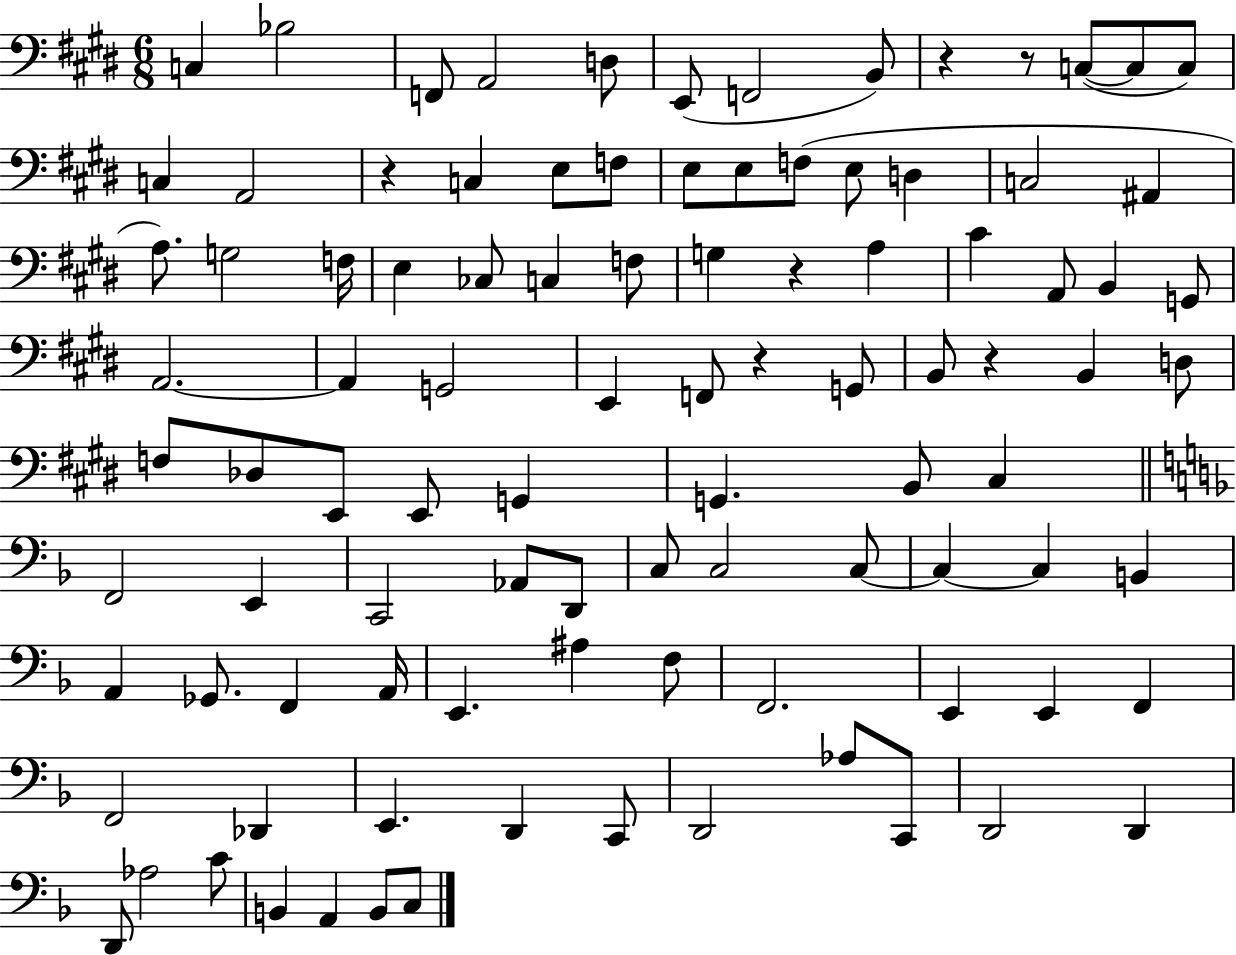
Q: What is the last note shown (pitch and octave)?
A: C3